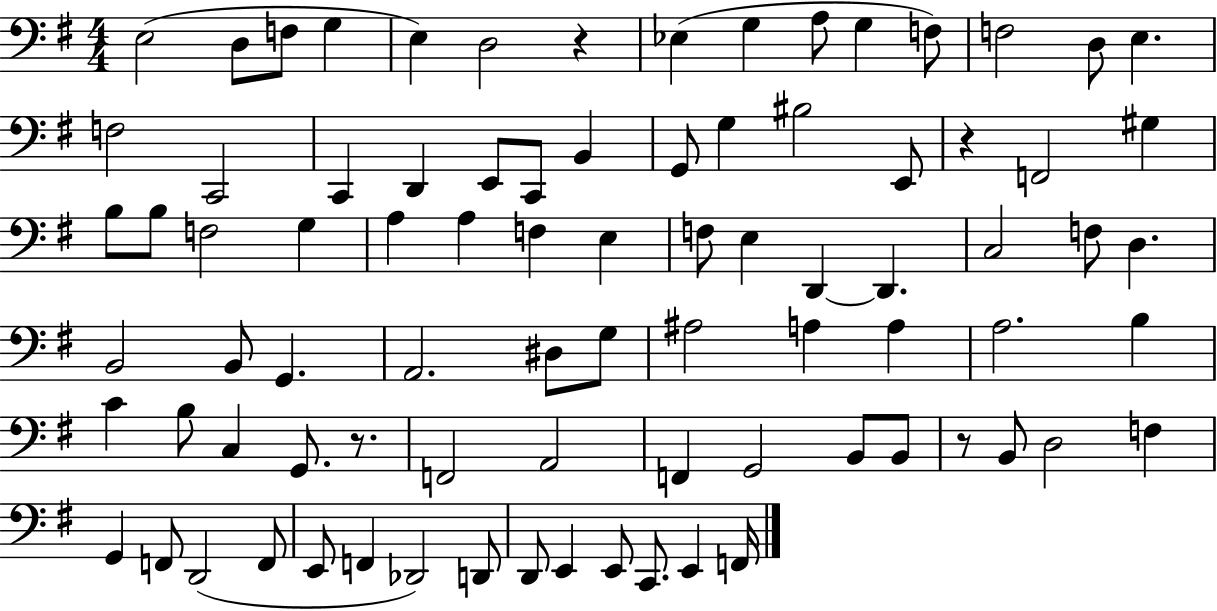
{
  \clef bass
  \numericTimeSignature
  \time 4/4
  \key g \major
  e2( d8 f8 g4 | e4) d2 r4 | ees4( g4 a8 g4 f8) | f2 d8 e4. | \break f2 c,2 | c,4 d,4 e,8 c,8 b,4 | g,8 g4 bis2 e,8 | r4 f,2 gis4 | \break b8 b8 f2 g4 | a4 a4 f4 e4 | f8 e4 d,4~ d,4. | c2 f8 d4. | \break b,2 b,8 g,4. | a,2. dis8 g8 | ais2 a4 a4 | a2. b4 | \break c'4 b8 c4 g,8. r8. | f,2 a,2 | f,4 g,2 b,8 b,8 | r8 b,8 d2 f4 | \break g,4 f,8 d,2( f,8 | e,8 f,4 des,2) d,8 | d,8 e,4 e,8 c,8. e,4 f,16 | \bar "|."
}